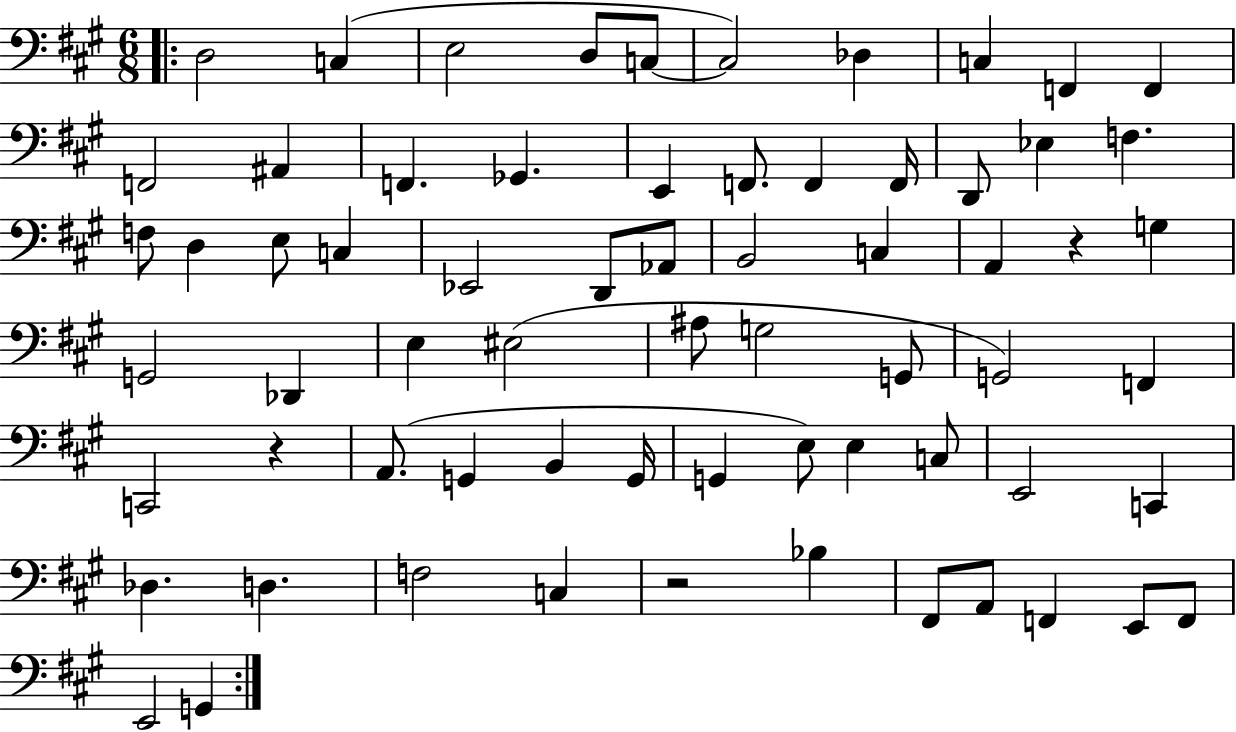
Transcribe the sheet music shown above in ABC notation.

X:1
T:
M:6/8
L:1/8
K:A clef=bass
|: D,4 (=C,2 | E,4 D, =C,- | =C,4) _D,2 | =C,2 =F,,2 =F,,2 |
=F,,4 ^A,,2 | =F,,3 _G,,3 | E,,2 =F,,3/2 =F,,2 =F,,/2 | D,, _E,2 =F,3 |
=F, D,2 E, =C,2 | _E,,4 D,, _A,, | B,,4 =C,2 | A,,2 z2 =G,2 |
=G,,4 _D,,2 | E,2 (^E,4 | ^A, =G,4 =G,, | =G,,4) =F,,2 |
=C,,4 z2 | (A,,3/2 =G,,2 B,,2 =G,,/2 | =G,,2 E,) E,2 =C, | E,,4 =C,,2 |
_D,3 =D,3 | =F,4 =C,2 | z4 _B,2 | F,, A,, =F,,2 E,, =F,, |
E,,4 =G,,2 :|